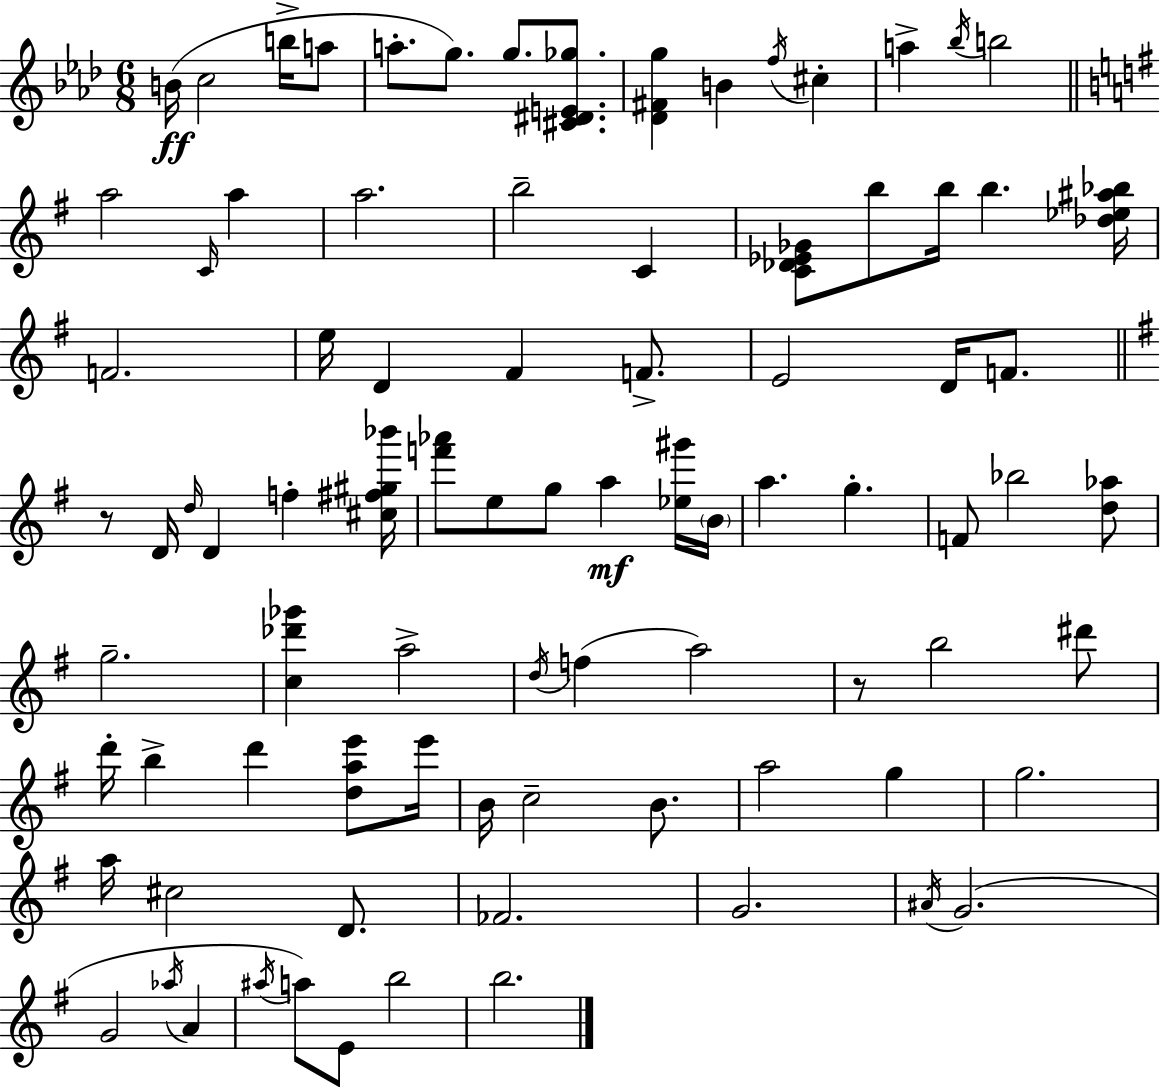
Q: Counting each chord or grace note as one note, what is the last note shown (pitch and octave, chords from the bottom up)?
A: B5